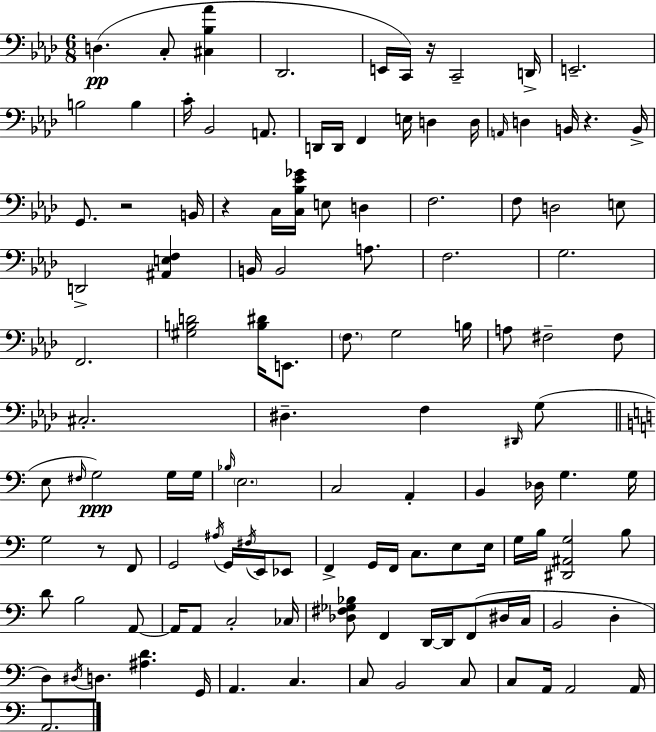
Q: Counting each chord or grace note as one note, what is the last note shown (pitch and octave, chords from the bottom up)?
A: A2